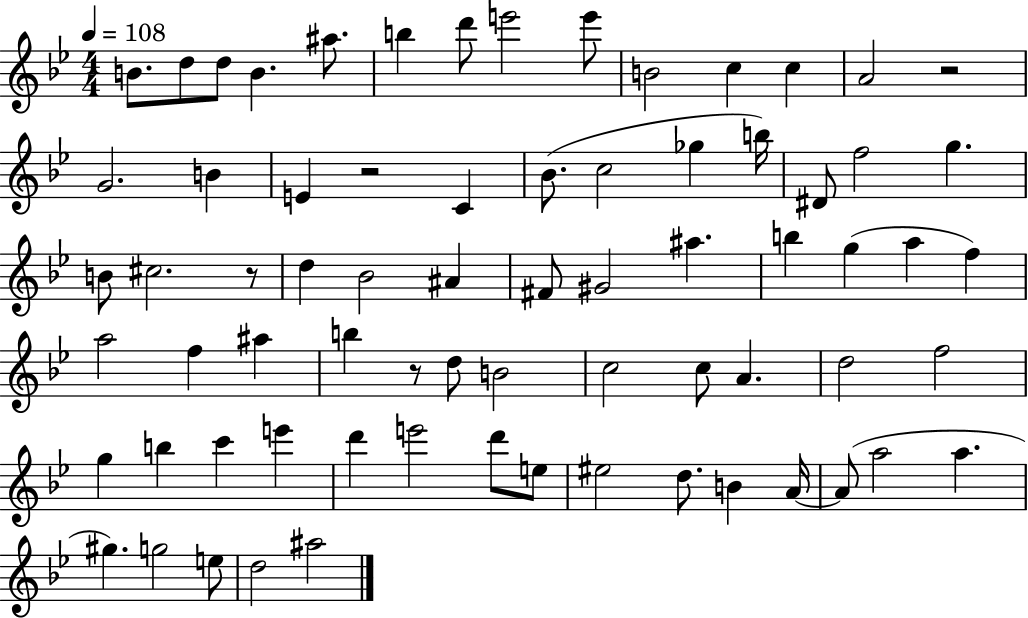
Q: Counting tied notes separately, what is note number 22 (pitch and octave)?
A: D#4